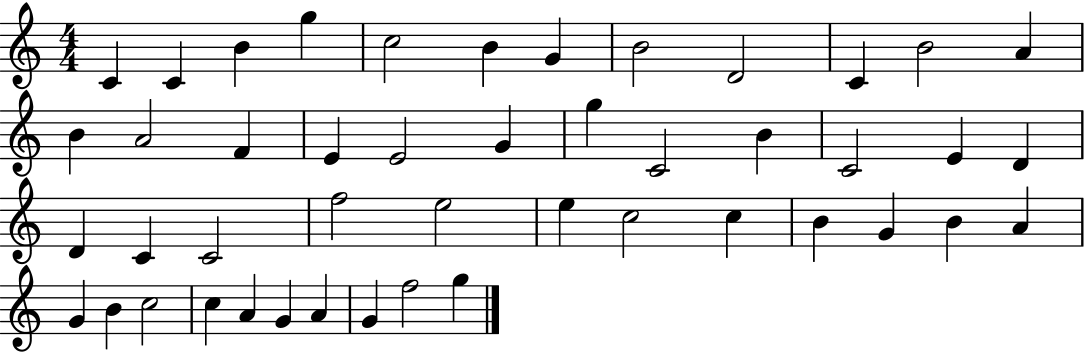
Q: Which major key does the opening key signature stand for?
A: C major